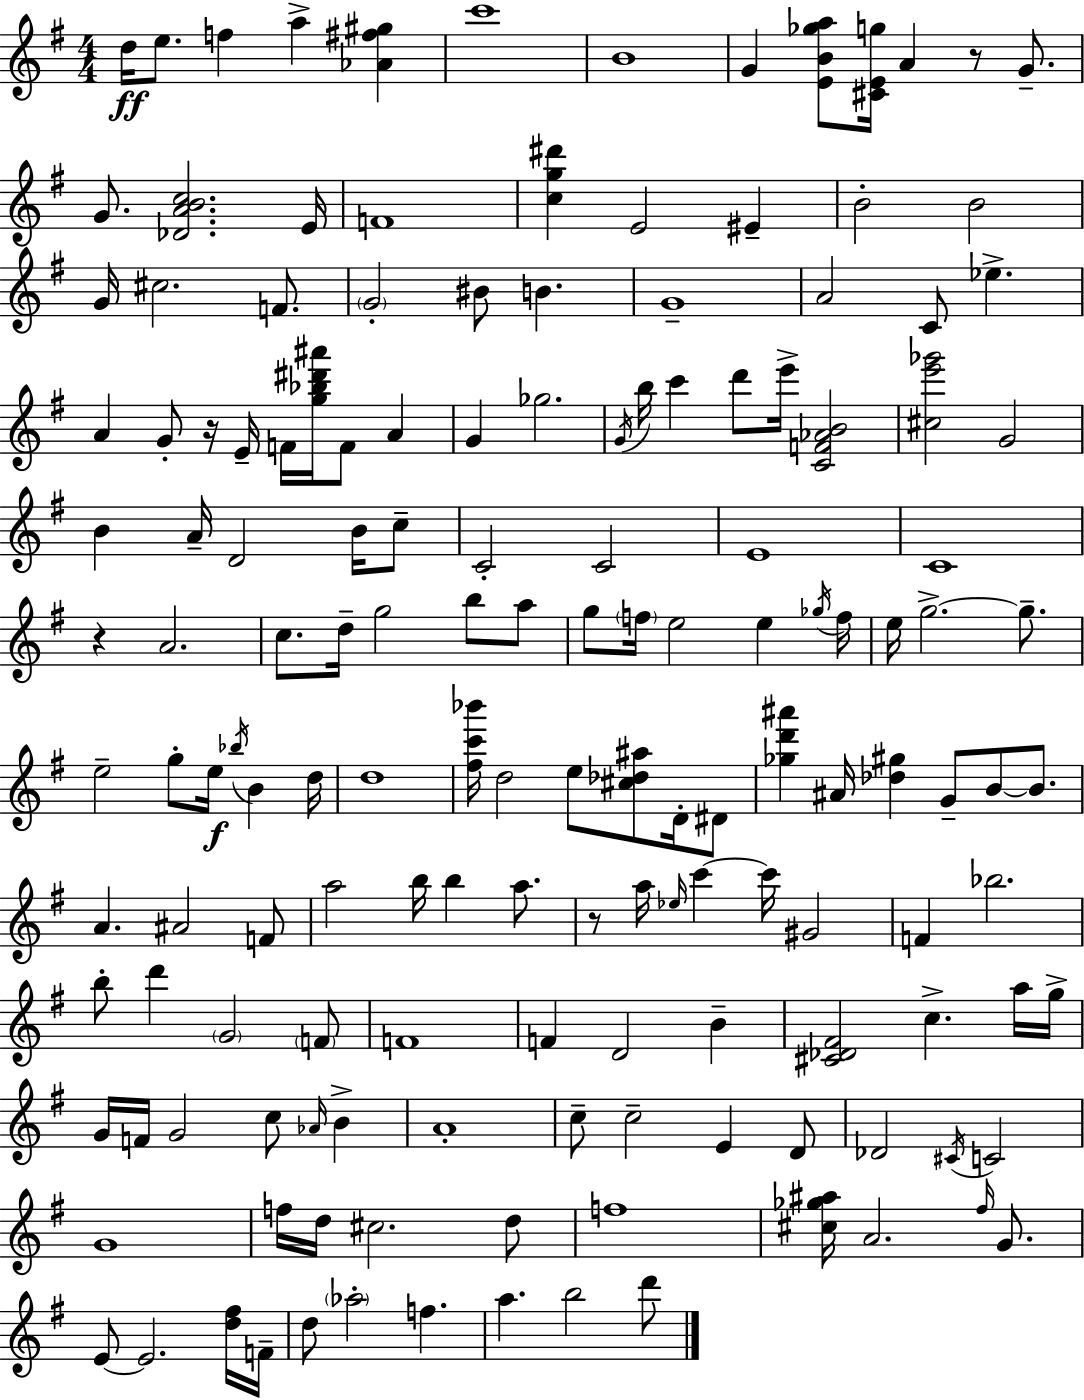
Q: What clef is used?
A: treble